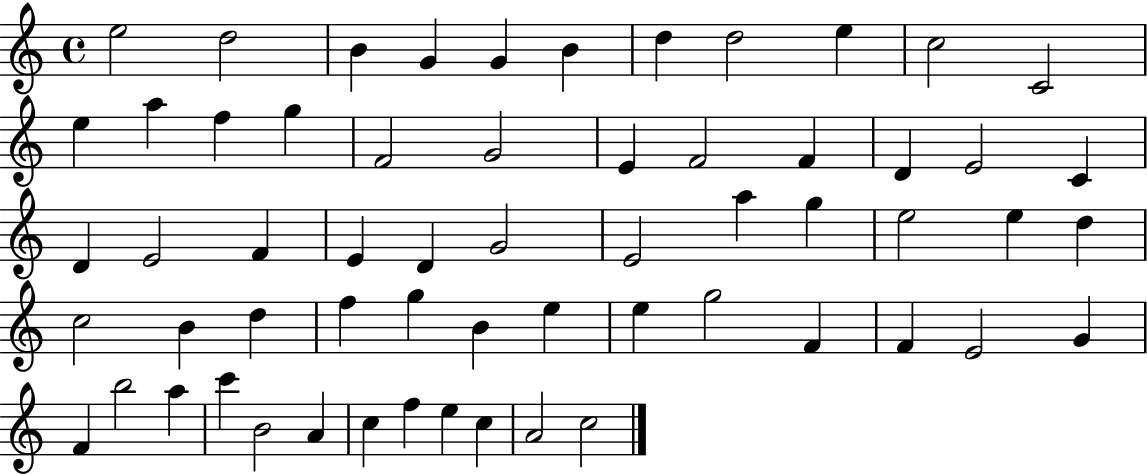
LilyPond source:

{
  \clef treble
  \time 4/4
  \defaultTimeSignature
  \key c \major
  e''2 d''2 | b'4 g'4 g'4 b'4 | d''4 d''2 e''4 | c''2 c'2 | \break e''4 a''4 f''4 g''4 | f'2 g'2 | e'4 f'2 f'4 | d'4 e'2 c'4 | \break d'4 e'2 f'4 | e'4 d'4 g'2 | e'2 a''4 g''4 | e''2 e''4 d''4 | \break c''2 b'4 d''4 | f''4 g''4 b'4 e''4 | e''4 g''2 f'4 | f'4 e'2 g'4 | \break f'4 b''2 a''4 | c'''4 b'2 a'4 | c''4 f''4 e''4 c''4 | a'2 c''2 | \break \bar "|."
}